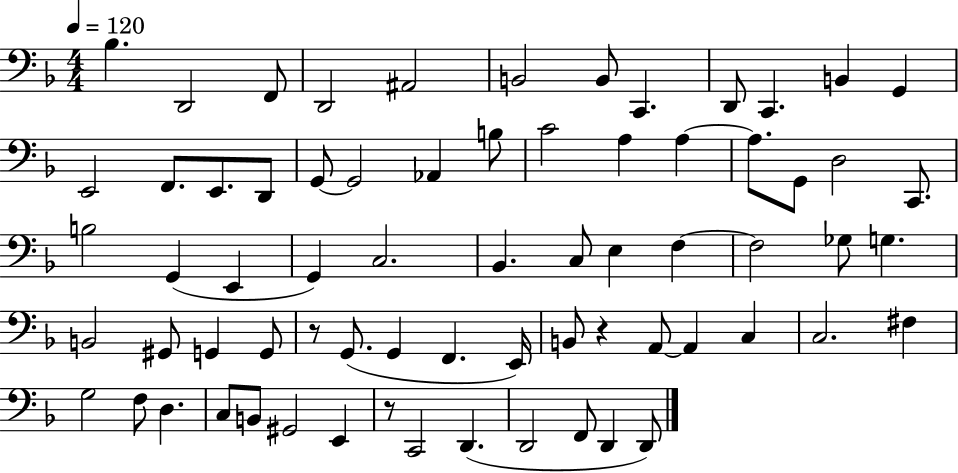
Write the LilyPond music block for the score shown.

{
  \clef bass
  \numericTimeSignature
  \time 4/4
  \key f \major
  \tempo 4 = 120
  bes4. d,2 f,8 | d,2 ais,2 | b,2 b,8 c,4. | d,8 c,4. b,4 g,4 | \break e,2 f,8. e,8. d,8 | g,8~ g,2 aes,4 b8 | c'2 a4 a4~ | a8. g,8 d2 c,8. | \break b2 g,4( e,4 | g,4) c2. | bes,4. c8 e4 f4~ | f2 ges8 g4. | \break b,2 gis,8 g,4 g,8 | r8 g,8.( g,4 f,4. e,16) | b,8 r4 a,8~ a,4 c4 | c2. fis4 | \break g2 f8 d4. | c8 b,8 gis,2 e,4 | r8 c,2 d,4.( | d,2 f,8 d,4 d,8) | \break \bar "|."
}